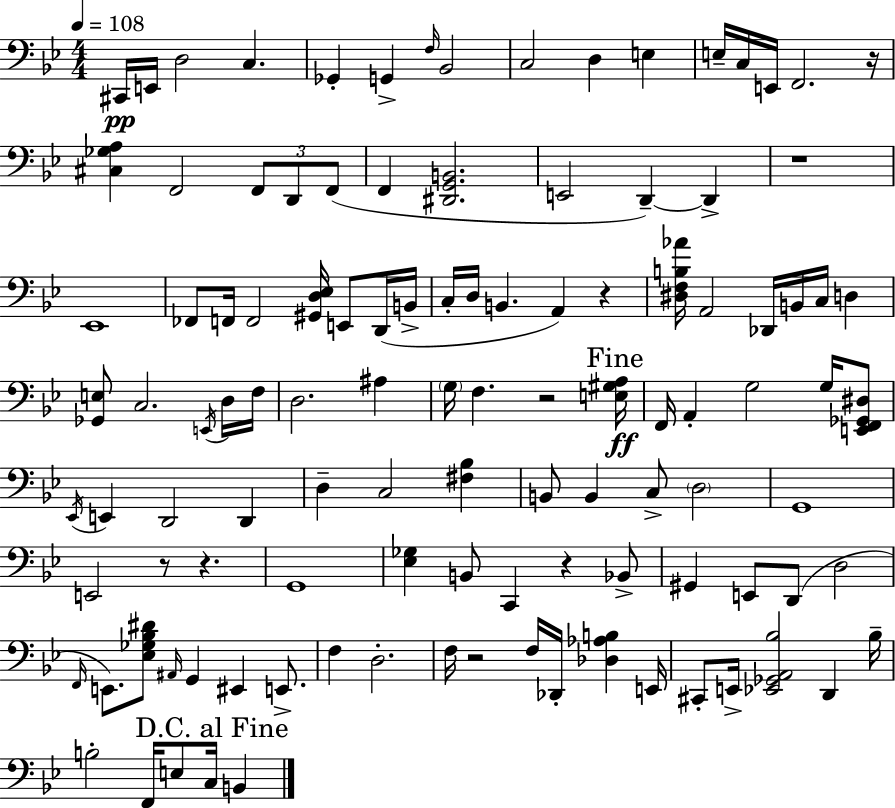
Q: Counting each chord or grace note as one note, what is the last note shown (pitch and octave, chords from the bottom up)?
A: B2